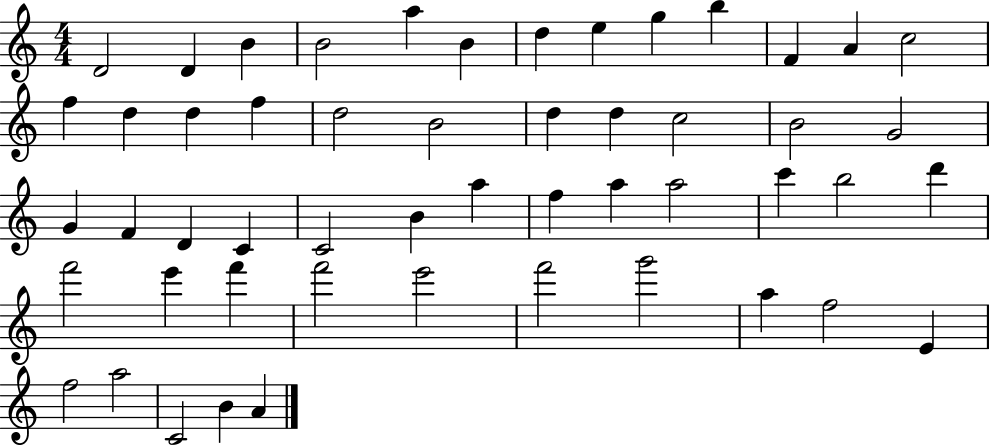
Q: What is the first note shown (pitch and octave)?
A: D4